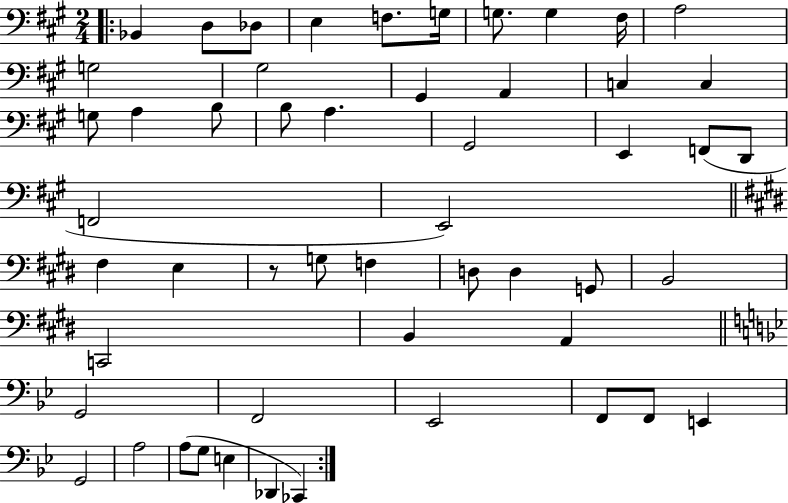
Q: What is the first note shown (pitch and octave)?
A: Bb2